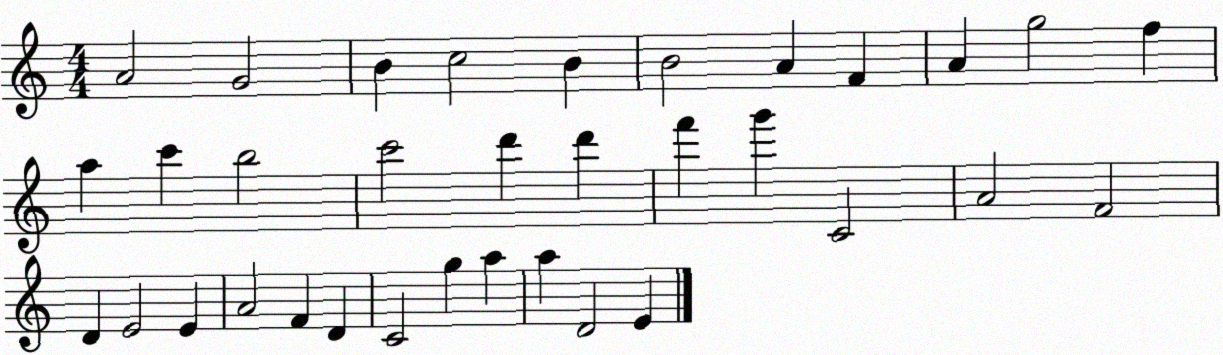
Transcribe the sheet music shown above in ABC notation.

X:1
T:
M:4/4
L:1/8
K:C
A4 G4 | B2 c4 B2 | B4 A2 F2 | A2 g4 f2 |
a2 c'2 b4 | c'4 d'2 d'2 | f'2 g'2 C4 | A4 F4 |
D2 E4 E2 | A4 F2 D2 | C4 g2 a2 | a2 D4 E2 |]